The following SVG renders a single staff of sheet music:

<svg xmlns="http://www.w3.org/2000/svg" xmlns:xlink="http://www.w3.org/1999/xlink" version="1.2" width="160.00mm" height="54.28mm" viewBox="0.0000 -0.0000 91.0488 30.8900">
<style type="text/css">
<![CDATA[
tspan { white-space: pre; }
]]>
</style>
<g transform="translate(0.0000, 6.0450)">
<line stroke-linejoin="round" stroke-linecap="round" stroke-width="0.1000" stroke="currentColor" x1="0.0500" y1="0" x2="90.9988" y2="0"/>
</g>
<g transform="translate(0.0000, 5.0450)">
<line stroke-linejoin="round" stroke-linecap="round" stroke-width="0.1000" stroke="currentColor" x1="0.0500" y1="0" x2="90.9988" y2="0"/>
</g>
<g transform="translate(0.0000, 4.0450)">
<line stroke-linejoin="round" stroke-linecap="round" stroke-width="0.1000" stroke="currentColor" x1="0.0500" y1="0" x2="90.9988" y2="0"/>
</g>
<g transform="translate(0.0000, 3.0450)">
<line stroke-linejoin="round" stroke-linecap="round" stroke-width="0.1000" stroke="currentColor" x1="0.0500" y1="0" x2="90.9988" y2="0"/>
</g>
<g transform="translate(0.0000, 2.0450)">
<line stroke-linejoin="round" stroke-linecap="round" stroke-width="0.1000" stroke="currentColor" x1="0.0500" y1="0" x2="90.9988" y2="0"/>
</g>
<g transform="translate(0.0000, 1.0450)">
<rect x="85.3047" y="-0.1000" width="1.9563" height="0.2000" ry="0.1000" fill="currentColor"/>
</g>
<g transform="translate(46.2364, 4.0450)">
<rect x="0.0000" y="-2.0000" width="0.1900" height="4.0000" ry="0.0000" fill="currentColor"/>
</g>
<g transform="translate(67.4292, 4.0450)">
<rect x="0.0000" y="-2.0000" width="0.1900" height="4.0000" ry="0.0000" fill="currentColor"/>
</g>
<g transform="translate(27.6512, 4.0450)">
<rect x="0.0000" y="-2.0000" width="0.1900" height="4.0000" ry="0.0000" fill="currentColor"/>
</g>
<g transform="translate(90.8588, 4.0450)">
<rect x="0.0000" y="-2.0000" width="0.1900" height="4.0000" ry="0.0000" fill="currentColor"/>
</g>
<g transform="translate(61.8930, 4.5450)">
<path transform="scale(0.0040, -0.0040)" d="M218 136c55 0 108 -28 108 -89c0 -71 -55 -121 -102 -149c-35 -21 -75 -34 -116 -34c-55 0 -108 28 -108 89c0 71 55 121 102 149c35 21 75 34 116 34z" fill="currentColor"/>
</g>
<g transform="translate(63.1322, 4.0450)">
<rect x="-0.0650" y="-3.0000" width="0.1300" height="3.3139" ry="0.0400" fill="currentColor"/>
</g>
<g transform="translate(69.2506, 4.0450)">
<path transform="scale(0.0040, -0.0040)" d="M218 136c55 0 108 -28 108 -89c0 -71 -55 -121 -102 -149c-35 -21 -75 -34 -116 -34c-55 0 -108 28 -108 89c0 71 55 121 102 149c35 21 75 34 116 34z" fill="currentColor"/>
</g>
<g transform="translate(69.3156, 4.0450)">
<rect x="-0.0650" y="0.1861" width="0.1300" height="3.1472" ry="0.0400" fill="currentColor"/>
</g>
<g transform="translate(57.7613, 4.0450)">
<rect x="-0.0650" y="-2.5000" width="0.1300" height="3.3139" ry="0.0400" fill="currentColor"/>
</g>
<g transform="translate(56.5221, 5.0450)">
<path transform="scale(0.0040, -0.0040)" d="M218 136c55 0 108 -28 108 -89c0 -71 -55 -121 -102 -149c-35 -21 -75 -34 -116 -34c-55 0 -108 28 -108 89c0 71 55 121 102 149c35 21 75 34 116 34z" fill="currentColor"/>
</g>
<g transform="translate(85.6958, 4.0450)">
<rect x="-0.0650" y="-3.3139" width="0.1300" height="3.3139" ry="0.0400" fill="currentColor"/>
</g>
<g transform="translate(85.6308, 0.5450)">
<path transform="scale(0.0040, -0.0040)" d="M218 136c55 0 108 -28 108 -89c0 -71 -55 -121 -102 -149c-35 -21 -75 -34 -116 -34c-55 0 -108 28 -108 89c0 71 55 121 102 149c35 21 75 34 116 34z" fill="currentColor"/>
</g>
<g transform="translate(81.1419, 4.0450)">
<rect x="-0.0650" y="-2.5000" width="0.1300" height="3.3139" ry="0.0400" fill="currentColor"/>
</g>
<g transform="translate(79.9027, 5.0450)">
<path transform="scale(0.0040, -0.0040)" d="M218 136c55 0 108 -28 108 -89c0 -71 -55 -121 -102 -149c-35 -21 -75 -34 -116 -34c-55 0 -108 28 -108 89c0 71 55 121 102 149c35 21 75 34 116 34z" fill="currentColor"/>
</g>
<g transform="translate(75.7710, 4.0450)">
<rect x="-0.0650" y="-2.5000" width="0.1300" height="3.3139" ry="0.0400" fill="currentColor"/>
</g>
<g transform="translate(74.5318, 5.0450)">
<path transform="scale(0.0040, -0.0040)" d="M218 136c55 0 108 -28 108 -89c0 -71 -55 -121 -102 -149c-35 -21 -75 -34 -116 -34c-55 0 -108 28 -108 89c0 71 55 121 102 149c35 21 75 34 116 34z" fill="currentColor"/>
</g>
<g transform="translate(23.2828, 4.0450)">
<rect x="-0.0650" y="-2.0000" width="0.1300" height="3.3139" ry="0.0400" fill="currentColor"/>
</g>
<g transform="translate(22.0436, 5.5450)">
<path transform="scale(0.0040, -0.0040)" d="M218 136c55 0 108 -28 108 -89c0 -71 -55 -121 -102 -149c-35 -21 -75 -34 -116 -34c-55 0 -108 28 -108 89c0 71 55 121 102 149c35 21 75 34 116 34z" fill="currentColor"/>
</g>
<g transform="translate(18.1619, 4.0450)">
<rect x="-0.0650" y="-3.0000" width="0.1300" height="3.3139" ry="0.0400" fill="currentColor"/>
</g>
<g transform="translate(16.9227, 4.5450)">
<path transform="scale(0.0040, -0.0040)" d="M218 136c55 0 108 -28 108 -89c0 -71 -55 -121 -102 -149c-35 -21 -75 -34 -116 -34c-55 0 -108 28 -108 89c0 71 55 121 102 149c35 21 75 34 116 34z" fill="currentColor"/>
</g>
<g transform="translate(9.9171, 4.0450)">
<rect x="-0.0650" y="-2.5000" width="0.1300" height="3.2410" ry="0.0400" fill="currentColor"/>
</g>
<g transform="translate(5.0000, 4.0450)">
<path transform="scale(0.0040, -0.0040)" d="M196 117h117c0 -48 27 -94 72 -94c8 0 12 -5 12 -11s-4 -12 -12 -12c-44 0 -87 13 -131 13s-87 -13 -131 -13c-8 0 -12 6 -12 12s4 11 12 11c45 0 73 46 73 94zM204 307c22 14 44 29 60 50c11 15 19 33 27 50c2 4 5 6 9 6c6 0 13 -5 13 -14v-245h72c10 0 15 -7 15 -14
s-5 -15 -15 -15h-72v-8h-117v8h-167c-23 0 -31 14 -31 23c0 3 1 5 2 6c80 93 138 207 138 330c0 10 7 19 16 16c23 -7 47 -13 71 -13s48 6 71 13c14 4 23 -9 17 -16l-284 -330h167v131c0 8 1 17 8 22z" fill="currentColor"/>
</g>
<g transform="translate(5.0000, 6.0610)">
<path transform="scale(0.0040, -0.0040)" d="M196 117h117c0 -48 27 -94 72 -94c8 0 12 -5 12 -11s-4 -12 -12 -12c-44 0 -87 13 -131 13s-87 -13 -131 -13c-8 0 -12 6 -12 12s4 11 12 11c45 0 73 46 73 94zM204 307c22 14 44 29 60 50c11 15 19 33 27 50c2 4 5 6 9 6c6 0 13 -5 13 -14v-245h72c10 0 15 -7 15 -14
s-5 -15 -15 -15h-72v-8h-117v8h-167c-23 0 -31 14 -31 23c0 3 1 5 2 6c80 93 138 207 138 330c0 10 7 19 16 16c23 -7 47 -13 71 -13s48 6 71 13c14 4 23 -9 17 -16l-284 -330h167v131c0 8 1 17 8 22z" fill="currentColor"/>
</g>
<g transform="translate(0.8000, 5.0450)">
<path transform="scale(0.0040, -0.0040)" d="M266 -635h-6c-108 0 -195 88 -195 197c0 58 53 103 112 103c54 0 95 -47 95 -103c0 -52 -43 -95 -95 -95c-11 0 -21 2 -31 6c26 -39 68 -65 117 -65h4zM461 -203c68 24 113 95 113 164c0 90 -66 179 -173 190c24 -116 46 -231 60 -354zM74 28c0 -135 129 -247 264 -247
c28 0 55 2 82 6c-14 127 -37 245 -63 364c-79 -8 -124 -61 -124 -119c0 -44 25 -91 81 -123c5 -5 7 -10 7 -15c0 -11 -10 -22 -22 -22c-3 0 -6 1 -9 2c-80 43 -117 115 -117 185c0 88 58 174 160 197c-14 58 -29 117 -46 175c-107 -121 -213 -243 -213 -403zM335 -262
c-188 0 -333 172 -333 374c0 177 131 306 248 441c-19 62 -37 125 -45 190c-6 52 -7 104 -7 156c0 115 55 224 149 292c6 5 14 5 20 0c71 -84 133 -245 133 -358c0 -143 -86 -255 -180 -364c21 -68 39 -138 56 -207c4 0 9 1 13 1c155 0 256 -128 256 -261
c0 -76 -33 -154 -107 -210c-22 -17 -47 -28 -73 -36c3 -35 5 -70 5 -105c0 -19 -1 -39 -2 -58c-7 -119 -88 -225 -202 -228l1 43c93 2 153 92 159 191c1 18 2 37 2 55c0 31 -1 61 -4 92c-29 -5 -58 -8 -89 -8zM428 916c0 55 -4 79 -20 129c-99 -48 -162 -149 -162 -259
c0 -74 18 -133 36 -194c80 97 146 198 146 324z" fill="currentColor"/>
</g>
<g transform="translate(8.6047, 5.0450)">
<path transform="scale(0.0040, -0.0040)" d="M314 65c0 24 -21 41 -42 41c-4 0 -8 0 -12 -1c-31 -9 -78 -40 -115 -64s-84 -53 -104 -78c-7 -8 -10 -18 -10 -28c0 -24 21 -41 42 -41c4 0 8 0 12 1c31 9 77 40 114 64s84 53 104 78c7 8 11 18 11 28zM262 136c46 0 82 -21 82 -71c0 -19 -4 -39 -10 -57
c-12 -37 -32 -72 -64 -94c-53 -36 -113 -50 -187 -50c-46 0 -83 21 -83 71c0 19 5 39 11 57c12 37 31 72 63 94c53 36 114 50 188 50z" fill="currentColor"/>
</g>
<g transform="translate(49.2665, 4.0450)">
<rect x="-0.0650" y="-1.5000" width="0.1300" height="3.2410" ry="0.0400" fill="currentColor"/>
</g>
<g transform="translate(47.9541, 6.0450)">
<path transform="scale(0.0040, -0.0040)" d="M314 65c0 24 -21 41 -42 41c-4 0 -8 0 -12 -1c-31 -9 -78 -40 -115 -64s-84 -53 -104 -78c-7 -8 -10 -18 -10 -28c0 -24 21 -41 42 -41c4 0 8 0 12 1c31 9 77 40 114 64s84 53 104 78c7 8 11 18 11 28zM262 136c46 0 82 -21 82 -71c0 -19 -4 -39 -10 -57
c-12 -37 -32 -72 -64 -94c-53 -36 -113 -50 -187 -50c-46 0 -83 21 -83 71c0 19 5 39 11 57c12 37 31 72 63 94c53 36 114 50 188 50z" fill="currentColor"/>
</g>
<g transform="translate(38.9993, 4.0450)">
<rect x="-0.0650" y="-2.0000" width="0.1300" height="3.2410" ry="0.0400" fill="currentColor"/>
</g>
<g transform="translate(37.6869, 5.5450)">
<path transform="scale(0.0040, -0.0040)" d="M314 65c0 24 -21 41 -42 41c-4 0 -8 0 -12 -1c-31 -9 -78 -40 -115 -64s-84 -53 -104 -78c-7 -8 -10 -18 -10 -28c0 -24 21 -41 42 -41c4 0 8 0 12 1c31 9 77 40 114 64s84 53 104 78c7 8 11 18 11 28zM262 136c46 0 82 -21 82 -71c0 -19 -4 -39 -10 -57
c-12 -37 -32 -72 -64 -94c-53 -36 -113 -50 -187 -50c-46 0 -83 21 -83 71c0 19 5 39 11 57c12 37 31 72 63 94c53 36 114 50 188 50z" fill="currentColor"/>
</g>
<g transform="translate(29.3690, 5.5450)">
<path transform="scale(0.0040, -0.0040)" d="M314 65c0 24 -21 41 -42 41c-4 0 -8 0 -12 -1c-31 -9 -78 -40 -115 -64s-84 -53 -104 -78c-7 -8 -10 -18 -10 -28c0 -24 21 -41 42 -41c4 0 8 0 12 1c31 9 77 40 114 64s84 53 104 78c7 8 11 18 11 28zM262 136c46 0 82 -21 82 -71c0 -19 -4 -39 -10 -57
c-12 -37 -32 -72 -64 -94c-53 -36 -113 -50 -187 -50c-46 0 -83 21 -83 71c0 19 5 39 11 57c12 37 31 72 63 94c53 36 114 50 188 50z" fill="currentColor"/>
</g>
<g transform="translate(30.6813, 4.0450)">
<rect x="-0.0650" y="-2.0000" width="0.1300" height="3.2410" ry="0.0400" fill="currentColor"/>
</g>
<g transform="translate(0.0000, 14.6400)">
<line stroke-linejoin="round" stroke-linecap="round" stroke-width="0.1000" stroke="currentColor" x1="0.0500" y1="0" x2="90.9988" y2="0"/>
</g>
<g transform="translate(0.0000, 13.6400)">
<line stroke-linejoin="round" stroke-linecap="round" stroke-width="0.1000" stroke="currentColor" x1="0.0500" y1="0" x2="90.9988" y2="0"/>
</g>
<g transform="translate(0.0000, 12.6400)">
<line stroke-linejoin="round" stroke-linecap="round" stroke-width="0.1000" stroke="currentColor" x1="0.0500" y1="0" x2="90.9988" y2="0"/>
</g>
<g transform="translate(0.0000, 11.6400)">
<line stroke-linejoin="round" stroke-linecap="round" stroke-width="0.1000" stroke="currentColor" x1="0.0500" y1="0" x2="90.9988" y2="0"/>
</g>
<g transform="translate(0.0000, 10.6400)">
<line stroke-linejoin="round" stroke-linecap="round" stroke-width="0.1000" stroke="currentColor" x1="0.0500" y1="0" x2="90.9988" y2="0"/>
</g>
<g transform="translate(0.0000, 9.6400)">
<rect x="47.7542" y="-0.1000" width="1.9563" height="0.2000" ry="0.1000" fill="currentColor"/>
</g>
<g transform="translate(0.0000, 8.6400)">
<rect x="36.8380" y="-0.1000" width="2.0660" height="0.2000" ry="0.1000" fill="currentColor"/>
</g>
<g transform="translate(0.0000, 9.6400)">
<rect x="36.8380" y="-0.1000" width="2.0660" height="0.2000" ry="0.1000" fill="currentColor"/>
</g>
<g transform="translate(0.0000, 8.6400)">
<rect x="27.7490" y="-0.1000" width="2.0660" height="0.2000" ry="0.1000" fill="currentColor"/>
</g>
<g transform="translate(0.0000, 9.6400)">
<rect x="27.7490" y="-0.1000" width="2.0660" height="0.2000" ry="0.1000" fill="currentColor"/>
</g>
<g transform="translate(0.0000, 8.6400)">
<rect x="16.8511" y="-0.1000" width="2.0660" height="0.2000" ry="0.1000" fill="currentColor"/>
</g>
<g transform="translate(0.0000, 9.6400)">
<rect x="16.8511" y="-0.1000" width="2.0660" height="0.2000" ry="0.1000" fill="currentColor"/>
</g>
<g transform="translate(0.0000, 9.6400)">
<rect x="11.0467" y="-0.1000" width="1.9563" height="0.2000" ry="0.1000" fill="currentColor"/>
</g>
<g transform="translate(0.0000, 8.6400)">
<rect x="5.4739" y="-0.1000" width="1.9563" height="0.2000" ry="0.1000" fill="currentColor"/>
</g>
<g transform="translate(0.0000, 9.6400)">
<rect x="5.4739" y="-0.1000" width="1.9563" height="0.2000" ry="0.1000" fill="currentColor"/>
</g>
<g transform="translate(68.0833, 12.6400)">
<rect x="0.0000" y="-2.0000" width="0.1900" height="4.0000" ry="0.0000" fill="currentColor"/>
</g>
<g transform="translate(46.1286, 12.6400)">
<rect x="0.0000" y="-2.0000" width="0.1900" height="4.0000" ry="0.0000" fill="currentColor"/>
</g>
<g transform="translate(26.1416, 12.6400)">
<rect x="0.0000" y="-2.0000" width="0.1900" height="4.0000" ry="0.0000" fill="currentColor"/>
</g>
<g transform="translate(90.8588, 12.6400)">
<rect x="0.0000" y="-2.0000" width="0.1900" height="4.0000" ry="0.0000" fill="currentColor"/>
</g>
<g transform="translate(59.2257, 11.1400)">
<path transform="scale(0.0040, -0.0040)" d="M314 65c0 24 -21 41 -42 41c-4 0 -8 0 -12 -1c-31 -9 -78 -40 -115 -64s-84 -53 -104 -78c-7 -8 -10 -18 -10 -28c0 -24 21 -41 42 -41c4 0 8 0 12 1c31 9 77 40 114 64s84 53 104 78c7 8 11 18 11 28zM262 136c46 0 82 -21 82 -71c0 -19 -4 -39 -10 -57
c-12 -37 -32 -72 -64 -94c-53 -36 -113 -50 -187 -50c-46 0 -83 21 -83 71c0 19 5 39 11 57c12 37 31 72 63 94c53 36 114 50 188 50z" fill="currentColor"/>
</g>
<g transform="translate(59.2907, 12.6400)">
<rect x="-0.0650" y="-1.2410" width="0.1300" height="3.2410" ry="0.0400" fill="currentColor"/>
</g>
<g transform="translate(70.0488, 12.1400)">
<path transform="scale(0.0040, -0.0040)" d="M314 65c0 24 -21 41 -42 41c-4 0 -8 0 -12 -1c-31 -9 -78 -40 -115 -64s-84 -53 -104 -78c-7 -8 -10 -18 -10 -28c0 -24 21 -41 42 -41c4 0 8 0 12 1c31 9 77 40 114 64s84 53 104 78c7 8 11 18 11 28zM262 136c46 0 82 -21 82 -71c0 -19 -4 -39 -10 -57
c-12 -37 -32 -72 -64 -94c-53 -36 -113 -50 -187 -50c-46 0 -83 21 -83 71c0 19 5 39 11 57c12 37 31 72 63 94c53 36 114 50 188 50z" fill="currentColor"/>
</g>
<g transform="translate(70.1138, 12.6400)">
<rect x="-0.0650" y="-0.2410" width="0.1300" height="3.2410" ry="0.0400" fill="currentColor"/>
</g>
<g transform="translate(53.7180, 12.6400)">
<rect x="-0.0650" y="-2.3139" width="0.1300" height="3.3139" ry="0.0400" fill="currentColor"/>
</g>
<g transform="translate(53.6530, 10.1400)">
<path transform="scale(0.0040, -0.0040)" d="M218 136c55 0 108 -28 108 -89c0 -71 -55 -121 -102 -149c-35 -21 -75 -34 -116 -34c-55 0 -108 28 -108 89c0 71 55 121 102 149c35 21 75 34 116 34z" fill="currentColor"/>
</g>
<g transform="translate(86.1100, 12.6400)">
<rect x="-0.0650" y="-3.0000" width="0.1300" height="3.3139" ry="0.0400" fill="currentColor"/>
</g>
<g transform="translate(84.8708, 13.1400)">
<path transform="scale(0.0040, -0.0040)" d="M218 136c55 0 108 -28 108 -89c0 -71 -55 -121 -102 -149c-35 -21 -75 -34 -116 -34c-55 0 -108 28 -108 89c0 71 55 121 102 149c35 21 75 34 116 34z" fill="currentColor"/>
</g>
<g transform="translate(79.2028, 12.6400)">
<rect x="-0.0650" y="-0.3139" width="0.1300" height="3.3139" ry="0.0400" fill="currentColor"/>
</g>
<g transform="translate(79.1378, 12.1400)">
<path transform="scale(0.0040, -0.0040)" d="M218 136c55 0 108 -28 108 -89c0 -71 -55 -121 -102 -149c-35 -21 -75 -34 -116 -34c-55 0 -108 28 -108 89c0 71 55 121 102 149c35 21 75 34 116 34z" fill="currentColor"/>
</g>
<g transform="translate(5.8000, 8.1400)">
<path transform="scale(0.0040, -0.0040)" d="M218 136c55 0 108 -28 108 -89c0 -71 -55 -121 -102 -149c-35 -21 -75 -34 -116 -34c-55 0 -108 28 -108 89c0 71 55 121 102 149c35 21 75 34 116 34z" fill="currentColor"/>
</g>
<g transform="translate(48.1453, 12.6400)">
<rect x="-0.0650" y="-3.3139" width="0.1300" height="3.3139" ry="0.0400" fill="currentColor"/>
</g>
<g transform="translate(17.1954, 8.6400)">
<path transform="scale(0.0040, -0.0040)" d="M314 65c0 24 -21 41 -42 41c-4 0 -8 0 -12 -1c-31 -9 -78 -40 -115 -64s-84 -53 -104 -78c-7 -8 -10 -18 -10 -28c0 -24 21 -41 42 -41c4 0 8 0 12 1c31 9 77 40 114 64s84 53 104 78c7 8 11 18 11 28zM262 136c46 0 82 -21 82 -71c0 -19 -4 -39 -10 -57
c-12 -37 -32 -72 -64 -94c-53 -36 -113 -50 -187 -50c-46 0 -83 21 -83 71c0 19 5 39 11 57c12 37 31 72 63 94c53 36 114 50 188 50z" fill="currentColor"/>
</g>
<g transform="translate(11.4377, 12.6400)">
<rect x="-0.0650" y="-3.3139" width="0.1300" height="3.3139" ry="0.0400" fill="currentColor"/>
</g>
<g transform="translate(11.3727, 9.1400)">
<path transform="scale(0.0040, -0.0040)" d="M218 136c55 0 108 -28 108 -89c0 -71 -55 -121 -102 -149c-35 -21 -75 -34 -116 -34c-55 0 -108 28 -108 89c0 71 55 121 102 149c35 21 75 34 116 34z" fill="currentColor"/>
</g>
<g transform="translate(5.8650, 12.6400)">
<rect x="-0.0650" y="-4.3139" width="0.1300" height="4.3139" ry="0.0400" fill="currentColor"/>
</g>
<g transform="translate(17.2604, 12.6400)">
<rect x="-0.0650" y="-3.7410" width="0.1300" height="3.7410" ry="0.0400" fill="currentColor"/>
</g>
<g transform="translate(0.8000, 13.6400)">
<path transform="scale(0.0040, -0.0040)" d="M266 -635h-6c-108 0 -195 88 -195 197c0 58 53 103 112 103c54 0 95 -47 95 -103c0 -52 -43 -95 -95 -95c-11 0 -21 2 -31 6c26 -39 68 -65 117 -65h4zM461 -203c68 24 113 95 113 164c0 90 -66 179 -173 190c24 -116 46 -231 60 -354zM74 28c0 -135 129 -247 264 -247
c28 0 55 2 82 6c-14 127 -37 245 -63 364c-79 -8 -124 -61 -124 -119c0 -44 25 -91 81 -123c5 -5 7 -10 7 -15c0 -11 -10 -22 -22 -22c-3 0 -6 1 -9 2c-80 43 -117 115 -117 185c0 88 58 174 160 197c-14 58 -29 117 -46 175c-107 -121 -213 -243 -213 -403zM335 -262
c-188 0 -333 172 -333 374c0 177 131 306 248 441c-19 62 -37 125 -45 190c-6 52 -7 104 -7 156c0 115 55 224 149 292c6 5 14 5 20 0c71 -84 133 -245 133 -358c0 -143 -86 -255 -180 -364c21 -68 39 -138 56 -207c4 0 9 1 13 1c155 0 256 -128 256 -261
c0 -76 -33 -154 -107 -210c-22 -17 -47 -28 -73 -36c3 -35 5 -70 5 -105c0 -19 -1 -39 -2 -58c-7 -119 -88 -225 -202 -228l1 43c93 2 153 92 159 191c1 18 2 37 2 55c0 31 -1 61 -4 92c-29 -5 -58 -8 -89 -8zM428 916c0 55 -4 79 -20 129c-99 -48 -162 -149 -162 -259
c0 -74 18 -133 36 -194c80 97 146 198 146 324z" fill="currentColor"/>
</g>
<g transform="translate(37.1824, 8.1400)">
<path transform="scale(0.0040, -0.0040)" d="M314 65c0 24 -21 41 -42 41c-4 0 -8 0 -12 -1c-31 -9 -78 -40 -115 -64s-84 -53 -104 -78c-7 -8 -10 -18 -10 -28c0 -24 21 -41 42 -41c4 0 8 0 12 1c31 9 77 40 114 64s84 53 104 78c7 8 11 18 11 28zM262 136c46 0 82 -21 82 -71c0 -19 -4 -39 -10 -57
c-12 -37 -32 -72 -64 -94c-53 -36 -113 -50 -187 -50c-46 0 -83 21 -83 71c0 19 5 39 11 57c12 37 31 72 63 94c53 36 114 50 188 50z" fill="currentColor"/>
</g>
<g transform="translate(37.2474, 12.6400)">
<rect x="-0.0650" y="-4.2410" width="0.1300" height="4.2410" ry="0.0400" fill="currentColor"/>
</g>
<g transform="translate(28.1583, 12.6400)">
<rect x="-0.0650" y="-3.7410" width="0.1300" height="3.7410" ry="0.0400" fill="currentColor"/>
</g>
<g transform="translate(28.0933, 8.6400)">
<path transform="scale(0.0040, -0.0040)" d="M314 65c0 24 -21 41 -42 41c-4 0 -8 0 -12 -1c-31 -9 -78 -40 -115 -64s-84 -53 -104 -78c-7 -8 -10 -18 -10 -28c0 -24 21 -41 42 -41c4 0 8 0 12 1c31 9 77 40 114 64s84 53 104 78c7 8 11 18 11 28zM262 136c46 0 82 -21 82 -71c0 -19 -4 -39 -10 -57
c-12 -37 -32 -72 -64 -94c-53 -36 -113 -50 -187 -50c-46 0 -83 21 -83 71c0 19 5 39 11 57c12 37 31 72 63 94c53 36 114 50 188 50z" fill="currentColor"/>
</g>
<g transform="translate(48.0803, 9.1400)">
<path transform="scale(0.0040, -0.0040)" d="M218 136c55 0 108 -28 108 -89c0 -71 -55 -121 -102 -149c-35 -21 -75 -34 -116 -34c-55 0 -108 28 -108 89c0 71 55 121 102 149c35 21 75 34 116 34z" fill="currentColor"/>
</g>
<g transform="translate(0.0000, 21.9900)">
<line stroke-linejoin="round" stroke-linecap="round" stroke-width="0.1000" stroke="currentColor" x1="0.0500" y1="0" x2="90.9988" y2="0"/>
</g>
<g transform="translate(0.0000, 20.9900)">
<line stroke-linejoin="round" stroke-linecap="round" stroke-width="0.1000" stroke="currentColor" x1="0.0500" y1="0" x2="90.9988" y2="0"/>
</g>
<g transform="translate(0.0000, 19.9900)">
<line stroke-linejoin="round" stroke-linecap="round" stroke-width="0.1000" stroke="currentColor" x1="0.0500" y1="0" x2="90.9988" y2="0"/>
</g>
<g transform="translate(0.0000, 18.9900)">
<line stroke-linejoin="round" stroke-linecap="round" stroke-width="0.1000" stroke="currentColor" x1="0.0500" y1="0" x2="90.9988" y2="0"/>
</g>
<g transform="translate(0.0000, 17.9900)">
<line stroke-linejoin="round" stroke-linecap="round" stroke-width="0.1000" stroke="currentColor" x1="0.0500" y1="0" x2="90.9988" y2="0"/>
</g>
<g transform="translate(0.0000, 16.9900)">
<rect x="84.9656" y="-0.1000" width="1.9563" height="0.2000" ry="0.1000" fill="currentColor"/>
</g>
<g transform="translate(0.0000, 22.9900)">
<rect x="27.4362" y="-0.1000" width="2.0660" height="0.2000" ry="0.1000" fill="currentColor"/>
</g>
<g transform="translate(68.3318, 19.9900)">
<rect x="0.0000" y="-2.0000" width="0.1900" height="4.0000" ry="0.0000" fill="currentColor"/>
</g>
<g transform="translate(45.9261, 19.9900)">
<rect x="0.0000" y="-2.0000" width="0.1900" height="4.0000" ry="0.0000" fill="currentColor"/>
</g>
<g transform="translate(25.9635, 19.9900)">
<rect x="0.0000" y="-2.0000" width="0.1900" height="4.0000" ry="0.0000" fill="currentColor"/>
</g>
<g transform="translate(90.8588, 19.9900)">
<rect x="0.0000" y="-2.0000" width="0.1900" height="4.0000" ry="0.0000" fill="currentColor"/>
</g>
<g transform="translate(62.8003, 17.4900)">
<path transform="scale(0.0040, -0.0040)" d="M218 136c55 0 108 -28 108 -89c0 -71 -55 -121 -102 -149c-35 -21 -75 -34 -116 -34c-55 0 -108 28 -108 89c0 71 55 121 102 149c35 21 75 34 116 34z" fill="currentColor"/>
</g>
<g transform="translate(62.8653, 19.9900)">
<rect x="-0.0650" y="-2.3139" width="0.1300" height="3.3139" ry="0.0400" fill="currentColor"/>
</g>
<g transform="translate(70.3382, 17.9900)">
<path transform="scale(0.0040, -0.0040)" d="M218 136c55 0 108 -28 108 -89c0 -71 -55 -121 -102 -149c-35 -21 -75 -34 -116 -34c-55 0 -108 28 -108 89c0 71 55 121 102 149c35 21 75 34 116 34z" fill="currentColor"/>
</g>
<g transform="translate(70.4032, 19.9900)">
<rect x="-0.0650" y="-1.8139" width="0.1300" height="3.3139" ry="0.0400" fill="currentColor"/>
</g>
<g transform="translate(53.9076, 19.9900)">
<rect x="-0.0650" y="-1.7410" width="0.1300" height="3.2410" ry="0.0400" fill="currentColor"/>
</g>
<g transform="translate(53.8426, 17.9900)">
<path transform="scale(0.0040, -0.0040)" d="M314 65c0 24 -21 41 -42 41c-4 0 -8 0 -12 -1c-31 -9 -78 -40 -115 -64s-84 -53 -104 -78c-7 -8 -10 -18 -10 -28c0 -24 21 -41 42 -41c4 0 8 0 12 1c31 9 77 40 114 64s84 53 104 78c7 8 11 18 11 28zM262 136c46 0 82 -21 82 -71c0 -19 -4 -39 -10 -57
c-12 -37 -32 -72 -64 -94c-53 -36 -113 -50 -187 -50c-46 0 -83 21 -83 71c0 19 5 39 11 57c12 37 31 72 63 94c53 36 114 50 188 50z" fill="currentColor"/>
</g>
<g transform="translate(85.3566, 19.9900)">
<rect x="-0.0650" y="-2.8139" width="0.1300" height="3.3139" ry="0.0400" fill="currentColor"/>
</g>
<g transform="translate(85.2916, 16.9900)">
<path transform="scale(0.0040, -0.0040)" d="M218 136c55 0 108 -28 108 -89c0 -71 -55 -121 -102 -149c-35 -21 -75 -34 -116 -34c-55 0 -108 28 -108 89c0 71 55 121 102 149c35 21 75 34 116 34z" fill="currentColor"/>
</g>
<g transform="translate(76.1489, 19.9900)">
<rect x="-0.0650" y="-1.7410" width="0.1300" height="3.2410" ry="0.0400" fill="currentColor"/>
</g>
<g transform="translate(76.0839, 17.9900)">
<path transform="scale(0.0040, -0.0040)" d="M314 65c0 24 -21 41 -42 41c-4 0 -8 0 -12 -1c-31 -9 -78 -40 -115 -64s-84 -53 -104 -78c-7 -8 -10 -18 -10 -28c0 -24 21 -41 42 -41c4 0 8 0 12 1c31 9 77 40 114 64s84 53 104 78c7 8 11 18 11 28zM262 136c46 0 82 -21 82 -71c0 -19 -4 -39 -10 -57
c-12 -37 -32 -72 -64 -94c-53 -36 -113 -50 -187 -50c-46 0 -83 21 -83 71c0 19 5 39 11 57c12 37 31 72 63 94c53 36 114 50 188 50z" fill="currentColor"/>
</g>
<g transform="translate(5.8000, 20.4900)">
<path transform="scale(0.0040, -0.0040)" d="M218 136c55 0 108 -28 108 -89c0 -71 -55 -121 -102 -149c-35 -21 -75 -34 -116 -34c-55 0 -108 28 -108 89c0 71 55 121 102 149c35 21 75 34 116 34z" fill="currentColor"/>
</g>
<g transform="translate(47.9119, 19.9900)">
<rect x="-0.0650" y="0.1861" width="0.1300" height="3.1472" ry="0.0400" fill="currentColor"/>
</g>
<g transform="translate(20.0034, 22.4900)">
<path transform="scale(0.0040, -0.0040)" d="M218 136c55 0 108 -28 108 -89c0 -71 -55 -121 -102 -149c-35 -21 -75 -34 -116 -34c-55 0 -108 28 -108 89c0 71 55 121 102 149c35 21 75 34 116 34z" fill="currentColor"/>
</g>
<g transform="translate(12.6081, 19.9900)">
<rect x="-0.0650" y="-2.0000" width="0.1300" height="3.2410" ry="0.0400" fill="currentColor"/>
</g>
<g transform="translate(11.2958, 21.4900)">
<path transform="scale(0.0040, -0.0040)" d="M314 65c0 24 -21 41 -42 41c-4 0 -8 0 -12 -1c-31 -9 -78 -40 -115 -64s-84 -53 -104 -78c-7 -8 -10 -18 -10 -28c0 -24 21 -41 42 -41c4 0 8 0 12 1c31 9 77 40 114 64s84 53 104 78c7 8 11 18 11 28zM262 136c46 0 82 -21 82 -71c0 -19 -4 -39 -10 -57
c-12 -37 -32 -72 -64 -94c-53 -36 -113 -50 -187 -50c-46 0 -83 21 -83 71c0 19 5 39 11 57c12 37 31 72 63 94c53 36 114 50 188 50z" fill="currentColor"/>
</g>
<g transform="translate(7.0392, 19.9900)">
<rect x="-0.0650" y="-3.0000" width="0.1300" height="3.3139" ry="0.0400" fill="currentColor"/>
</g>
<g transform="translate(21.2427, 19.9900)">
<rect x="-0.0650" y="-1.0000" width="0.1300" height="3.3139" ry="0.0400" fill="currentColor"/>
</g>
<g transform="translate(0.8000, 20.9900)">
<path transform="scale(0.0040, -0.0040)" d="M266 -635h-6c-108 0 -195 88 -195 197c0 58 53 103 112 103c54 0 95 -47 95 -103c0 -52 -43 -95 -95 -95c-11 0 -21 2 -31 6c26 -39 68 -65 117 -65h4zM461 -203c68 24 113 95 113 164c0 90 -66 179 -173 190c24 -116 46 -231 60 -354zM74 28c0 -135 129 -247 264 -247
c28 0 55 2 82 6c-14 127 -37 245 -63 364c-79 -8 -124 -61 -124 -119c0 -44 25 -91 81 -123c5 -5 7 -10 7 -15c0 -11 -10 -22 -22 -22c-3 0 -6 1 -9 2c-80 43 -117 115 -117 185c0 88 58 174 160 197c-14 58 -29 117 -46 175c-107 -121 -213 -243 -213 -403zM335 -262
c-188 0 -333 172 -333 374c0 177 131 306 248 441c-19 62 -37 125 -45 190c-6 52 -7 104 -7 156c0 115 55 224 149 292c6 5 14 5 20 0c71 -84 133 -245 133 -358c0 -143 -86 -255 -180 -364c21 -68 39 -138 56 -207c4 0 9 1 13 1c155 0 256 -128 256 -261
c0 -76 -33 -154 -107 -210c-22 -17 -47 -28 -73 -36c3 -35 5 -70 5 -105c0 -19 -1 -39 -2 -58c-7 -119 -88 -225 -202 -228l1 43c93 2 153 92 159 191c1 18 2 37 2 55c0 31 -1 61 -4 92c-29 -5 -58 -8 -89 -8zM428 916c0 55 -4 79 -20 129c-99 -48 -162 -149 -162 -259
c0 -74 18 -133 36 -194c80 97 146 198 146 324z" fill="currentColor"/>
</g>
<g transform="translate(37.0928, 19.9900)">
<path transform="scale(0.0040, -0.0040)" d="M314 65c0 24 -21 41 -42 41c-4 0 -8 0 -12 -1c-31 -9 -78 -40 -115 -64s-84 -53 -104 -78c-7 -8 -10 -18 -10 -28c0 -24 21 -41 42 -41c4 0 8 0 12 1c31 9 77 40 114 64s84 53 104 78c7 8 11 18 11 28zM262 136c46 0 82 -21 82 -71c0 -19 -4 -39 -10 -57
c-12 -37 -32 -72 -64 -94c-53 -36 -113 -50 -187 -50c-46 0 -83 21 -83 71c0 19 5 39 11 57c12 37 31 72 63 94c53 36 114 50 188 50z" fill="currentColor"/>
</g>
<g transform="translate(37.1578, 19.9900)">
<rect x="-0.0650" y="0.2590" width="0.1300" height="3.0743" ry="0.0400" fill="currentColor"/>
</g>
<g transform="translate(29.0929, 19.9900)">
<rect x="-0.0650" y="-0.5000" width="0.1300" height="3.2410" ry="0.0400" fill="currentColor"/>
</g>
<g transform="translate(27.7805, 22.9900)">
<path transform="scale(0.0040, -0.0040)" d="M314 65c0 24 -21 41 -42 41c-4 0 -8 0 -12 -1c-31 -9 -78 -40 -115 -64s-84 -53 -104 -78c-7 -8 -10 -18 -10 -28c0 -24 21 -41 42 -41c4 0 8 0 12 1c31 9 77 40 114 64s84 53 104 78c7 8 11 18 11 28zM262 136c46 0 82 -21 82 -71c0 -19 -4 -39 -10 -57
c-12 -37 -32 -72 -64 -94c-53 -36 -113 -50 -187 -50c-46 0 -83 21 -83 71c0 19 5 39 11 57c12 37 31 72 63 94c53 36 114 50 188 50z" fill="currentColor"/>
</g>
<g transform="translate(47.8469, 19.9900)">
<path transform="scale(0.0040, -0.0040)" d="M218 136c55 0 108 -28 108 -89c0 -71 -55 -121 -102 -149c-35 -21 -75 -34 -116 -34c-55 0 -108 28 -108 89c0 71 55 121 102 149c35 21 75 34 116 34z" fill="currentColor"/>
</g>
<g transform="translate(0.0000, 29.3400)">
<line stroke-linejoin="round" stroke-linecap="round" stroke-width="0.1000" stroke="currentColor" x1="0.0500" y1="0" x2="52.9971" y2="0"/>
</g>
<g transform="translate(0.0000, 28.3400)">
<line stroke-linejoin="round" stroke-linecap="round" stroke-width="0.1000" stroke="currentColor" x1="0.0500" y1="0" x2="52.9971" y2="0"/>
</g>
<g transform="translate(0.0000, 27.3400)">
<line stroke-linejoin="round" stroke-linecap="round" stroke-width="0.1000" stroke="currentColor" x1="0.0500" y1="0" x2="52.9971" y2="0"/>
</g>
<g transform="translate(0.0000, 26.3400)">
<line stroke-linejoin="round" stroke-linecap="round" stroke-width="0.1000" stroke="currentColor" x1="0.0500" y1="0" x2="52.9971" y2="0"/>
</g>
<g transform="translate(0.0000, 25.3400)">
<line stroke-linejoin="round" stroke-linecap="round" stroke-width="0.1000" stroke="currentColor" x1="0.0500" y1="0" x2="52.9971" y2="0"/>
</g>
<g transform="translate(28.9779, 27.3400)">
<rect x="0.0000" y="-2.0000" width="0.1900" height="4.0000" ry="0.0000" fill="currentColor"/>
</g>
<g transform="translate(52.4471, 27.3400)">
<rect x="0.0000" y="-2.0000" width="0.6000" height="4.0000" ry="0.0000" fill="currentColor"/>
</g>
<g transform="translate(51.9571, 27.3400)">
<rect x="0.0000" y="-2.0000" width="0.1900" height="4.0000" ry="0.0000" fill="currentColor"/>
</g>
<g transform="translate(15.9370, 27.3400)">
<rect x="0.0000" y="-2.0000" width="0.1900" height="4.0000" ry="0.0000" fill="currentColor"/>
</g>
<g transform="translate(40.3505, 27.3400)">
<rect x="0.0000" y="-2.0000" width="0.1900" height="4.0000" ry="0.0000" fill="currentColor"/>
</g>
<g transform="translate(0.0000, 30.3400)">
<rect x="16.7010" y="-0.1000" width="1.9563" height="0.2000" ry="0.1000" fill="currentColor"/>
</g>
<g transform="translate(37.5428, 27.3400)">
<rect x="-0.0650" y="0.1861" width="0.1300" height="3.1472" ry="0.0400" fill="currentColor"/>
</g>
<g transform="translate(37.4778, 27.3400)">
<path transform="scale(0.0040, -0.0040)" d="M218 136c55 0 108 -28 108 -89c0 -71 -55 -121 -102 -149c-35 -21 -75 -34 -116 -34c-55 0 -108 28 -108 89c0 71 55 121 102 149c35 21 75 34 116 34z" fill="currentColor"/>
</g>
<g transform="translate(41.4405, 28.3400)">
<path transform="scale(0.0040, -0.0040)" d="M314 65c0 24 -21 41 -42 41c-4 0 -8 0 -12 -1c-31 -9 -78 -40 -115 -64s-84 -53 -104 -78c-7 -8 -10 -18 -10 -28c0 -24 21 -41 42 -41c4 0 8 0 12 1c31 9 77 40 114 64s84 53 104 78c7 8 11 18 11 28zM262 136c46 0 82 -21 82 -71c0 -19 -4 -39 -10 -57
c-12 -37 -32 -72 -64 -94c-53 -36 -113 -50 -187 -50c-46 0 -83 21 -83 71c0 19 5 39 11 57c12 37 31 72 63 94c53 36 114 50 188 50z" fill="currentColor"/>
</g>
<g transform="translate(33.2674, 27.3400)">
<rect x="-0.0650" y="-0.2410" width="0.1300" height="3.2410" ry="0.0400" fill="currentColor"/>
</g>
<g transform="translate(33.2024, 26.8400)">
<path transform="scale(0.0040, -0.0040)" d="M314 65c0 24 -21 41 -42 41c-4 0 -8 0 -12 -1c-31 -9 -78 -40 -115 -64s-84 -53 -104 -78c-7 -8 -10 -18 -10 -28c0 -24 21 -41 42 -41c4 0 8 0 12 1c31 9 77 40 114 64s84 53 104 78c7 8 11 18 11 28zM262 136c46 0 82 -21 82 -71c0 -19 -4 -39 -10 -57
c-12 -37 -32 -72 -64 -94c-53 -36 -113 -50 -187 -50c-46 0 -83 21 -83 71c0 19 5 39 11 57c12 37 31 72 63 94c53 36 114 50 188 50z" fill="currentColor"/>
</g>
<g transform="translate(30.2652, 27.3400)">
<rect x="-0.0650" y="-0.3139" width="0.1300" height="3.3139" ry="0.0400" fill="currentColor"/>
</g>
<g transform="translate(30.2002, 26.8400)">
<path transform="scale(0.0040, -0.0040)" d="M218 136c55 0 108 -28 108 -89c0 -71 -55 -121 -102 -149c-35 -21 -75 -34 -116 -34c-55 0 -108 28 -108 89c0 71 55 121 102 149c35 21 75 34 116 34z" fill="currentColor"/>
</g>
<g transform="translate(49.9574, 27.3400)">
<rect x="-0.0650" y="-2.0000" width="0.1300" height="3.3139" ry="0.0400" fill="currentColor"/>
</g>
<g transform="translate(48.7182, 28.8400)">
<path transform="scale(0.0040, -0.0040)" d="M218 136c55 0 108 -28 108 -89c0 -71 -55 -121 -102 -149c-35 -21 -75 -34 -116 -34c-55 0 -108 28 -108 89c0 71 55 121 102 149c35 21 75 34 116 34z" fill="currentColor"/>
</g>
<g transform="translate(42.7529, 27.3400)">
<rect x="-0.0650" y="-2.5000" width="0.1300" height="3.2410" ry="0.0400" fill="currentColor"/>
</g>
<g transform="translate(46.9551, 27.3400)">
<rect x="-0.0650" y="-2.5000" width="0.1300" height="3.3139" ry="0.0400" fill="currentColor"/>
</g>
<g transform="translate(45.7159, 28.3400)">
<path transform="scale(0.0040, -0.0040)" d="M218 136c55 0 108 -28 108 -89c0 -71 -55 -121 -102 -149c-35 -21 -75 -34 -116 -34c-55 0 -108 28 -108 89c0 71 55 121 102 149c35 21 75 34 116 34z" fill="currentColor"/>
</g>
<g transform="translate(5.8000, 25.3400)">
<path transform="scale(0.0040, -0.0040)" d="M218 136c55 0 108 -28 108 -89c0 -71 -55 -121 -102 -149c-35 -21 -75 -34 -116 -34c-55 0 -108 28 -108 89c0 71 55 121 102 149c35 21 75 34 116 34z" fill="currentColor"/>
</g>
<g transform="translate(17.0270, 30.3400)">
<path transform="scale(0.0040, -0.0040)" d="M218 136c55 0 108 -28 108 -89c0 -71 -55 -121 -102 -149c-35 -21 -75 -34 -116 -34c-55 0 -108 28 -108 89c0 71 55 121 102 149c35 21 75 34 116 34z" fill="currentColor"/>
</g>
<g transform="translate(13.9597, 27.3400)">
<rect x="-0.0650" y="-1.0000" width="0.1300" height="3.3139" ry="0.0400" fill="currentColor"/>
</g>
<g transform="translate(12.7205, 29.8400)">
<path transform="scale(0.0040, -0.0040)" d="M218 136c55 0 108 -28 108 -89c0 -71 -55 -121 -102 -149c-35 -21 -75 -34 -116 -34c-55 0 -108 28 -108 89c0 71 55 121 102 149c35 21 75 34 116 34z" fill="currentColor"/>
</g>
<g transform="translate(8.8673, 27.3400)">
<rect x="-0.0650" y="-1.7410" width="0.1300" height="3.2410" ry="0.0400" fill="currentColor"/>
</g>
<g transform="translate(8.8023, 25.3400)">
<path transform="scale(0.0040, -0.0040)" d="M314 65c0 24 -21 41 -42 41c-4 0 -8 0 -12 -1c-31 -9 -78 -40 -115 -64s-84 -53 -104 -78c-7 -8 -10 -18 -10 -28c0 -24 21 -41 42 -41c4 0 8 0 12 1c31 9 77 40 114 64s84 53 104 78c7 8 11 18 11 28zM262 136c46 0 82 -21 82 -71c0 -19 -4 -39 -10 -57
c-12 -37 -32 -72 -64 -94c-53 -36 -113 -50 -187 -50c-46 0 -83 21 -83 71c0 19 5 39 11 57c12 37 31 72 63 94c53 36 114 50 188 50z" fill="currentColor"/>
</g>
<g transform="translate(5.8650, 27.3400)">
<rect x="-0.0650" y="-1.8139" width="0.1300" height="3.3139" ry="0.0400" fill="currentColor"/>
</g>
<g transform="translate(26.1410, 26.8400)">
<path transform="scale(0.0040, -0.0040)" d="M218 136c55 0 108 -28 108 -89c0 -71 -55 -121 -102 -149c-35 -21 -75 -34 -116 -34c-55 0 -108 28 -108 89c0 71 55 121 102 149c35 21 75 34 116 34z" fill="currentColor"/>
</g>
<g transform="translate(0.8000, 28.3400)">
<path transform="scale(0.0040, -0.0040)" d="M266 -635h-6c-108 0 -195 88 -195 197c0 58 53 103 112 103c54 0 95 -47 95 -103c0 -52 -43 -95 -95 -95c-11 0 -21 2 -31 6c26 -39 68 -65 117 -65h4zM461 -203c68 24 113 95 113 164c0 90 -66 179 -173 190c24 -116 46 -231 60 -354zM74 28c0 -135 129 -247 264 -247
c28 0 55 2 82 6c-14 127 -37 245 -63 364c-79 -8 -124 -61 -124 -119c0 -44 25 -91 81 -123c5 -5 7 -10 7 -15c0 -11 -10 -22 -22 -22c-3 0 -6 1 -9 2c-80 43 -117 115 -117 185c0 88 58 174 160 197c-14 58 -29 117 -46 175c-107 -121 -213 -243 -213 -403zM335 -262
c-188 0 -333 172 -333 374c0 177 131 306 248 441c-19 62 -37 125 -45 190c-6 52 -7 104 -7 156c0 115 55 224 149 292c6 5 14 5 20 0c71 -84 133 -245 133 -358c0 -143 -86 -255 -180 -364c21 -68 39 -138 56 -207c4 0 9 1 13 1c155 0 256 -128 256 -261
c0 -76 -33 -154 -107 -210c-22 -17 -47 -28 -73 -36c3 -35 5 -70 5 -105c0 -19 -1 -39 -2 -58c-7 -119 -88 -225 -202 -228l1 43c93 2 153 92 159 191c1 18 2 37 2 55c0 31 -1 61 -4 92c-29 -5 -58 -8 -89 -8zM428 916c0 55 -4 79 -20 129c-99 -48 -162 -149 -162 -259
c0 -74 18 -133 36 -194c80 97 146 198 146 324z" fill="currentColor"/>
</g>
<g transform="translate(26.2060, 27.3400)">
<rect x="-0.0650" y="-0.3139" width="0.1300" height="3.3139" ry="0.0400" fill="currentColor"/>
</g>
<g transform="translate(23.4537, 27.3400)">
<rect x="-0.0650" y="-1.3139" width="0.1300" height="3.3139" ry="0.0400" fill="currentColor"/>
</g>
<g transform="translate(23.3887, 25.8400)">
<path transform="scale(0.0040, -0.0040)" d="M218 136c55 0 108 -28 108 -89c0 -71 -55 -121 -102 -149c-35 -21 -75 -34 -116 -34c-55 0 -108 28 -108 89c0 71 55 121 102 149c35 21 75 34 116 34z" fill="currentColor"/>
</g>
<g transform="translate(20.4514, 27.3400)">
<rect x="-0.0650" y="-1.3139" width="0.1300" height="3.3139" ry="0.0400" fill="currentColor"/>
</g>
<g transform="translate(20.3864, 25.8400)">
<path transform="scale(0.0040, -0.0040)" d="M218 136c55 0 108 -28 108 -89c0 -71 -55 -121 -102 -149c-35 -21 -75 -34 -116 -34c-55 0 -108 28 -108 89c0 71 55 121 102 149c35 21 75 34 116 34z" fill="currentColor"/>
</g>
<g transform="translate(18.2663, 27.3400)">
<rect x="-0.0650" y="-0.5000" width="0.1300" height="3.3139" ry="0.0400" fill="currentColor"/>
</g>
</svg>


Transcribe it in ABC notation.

X:1
T:
M:4/4
L:1/8
K:C
G4 A2 F2 | F4 F4 | E4 G2 A2 | B2 G2 G2 b2 |
d'2 b2 c'4 | c'4 d'4 | b2 g2 e4 | c4 c2 A2 |
A2 F4 D2 | C4 B4 | B2 f4 g2 | f2 f4 a2 |
f2 f4 D2 | C2 e2 e2 c2 | c2 c4 B2 | G4 G2 F2 |]